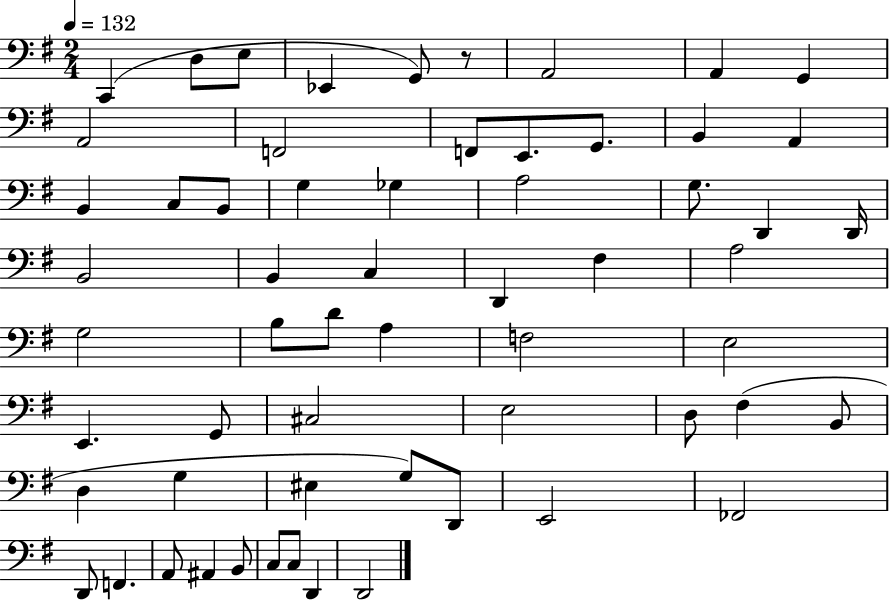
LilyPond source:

{
  \clef bass
  \numericTimeSignature
  \time 2/4
  \key g \major
  \tempo 4 = 132
  c,4( d8 e8 | ees,4 g,8) r8 | a,2 | a,4 g,4 | \break a,2 | f,2 | f,8 e,8. g,8. | b,4 a,4 | \break b,4 c8 b,8 | g4 ges4 | a2 | g8. d,4 d,16 | \break b,2 | b,4 c4 | d,4 fis4 | a2 | \break g2 | b8 d'8 a4 | f2 | e2 | \break e,4. g,8 | cis2 | e2 | d8 fis4( b,8 | \break d4 g4 | eis4 g8) d,8 | e,2 | fes,2 | \break d,8 f,4. | a,8 ais,4 b,8 | c8 c8 d,4 | d,2 | \break \bar "|."
}